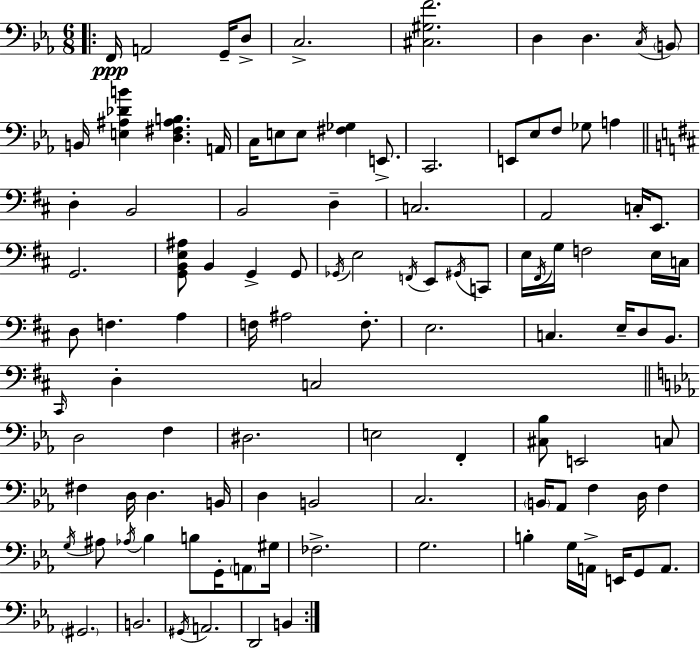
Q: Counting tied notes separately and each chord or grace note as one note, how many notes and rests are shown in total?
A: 106